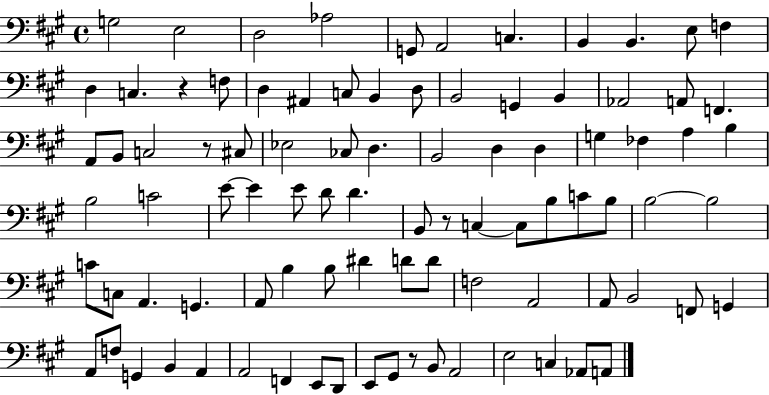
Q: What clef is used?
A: bass